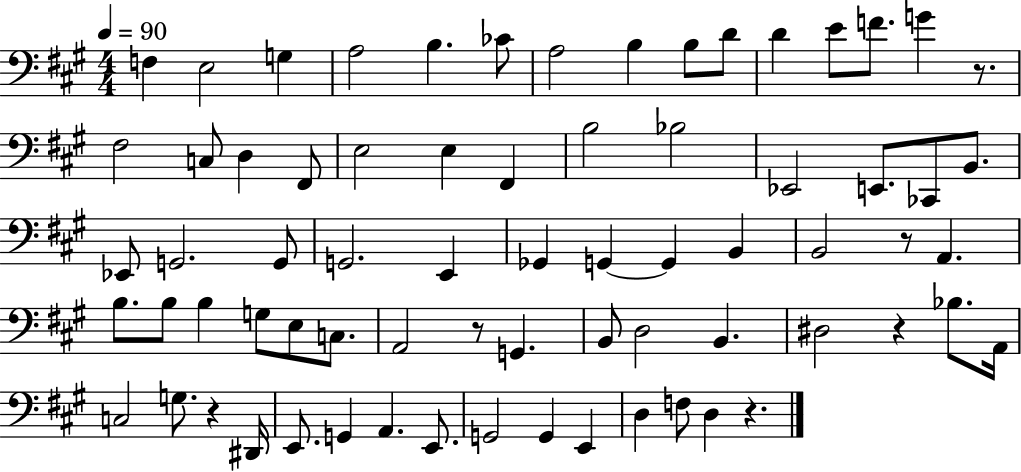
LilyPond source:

{
  \clef bass
  \numericTimeSignature
  \time 4/4
  \key a \major
  \tempo 4 = 90
  f4 e2 g4 | a2 b4. ces'8 | a2 b4 b8 d'8 | d'4 e'8 f'8. g'4 r8. | \break fis2 c8 d4 fis,8 | e2 e4 fis,4 | b2 bes2 | ees,2 e,8. ces,8 b,8. | \break ees,8 g,2. g,8 | g,2. e,4 | ges,4 g,4~ g,4 b,4 | b,2 r8 a,4. | \break b8. b8 b4 g8 e8 c8. | a,2 r8 g,4. | b,8 d2 b,4. | dis2 r4 bes8. a,16 | \break c2 g8. r4 dis,16 | e,8. g,4 a,4. e,8. | g,2 g,4 e,4 | d4 f8 d4 r4. | \break \bar "|."
}